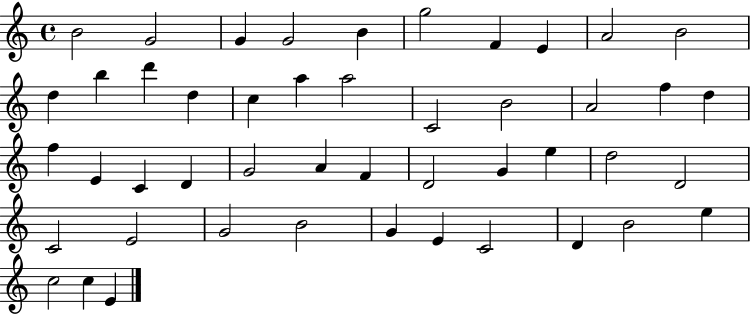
X:1
T:
M:C
L:1/8
K:C
B4 G4 | G2 G4 B2 | g4 F2 E2 | A4 B4 |
d2 b2 d'2 d2 | c2 a2 a4 | C4 B4 | A4 f2 d2 |
f2 E2 C2 D2 | G4 A2 F2 | D4 G2 e2 | d4 D4 |
C4 E4 | G4 B4 | G2 E2 C4 | D2 B4 e2 |
c4 c2 E2 |]